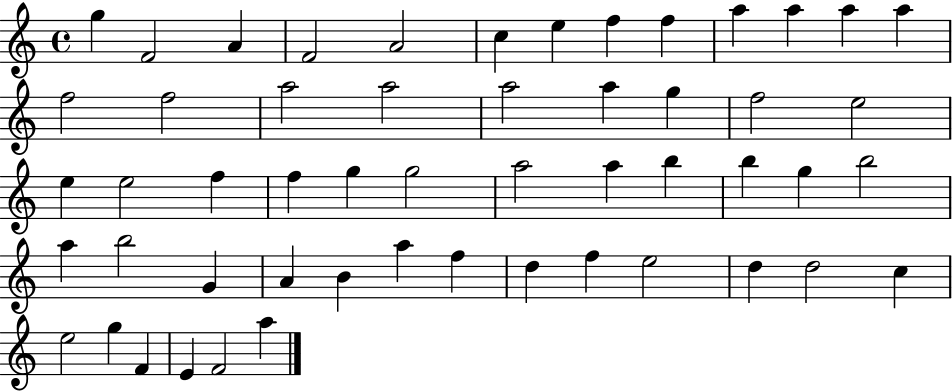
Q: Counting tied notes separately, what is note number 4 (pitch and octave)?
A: F4